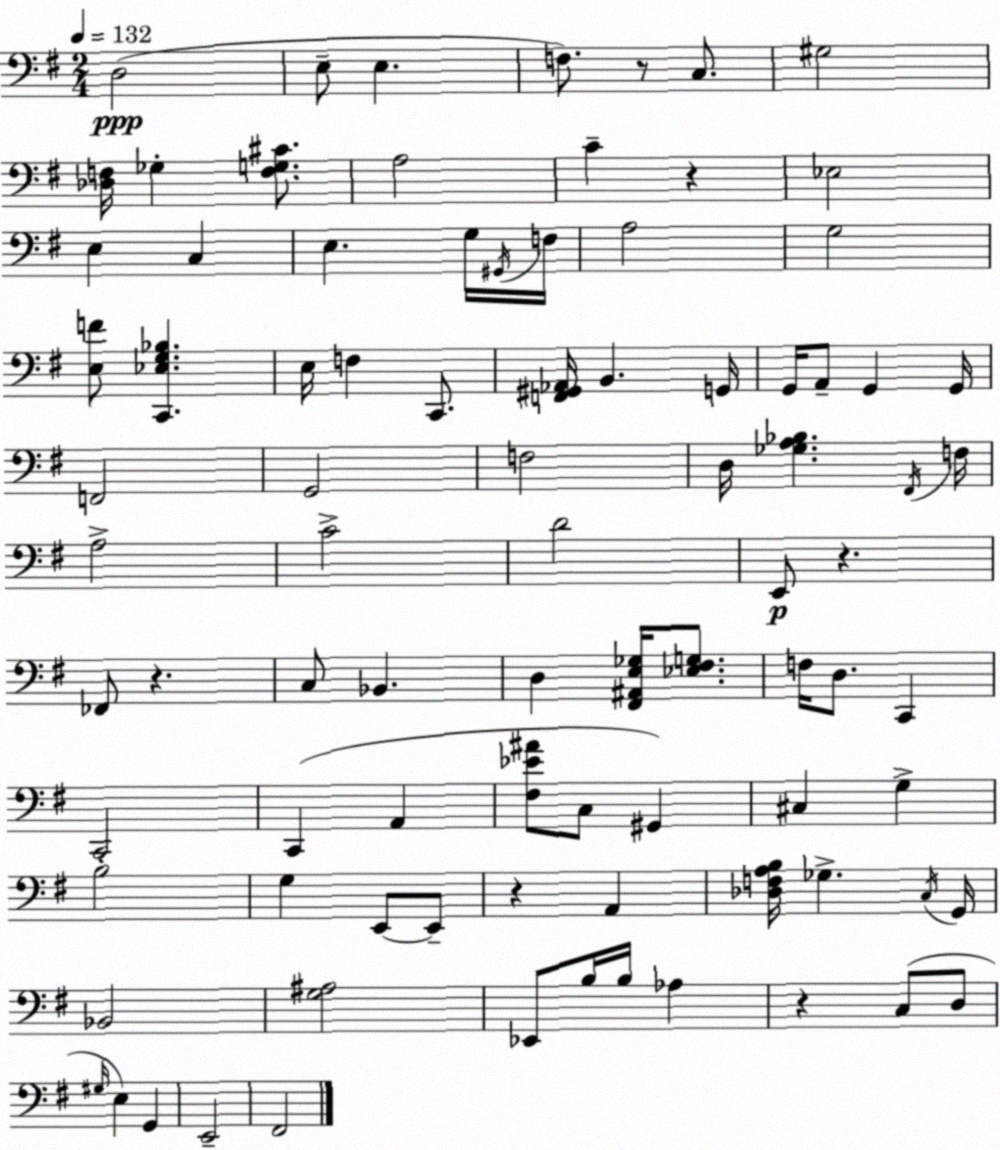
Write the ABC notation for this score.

X:1
T:
M:2/4
L:1/8
Q:1/4=132
K:G clef=bass
(!ppp!D,4 | !tenuto!E, E,3 | =F,3/2) z C,3/2 | ^G,4 |
[_D,=F,]/2 ._G,2 [=F,=G,^C]3/2 | A,4 | !tenuto!C2 z2 | _E,4 |
E,2 C,2 | E,3 G,/2 {/^G,,/2} =F,/2 | A,4 | G,4 |
[E,=F] [C,,_E,G,_B,]3 | E,/2 =F,2 C,,3/2 | [=F,,^G,,_A,,]/2 B,,3 =G,,/2 | G,,/2 !tenuto!A,, G,,2 G,,/2 |
=F,,4 | G,,4 | =F,4 | D,/2 [_G,A,_B,]3 {/F,,/2} =F,/2 |
!accent!A,4 | !accent!C4 | D4 | !p!E,, z3 |
_F,, z3 | C, _B,,3 | D,2 [F,,^A,,E,_G,]/2 [_E,F,=G,]3/2 | =F,/2 D,3/2 C,,2 |
C,,4 | (C,,2 A,,2 | [F,_E^A] C, ^G,,2) | ^C,2 !accent!G,2 |
.B,4 | G,2 E,,- !tenuto!E,, | z2 A,,2 | [_D,=F,A,B,]/2 !accent!_G,3 {/C,/2} =G,,/2 |
_B,,4 | [G,^A,]4 | _E,, B,/2 B,/2 _A,2 | z2 (C, D, |
{^G,/2} E,2) =G,,2 | !tenuto!E,,4 | F,,4 |]